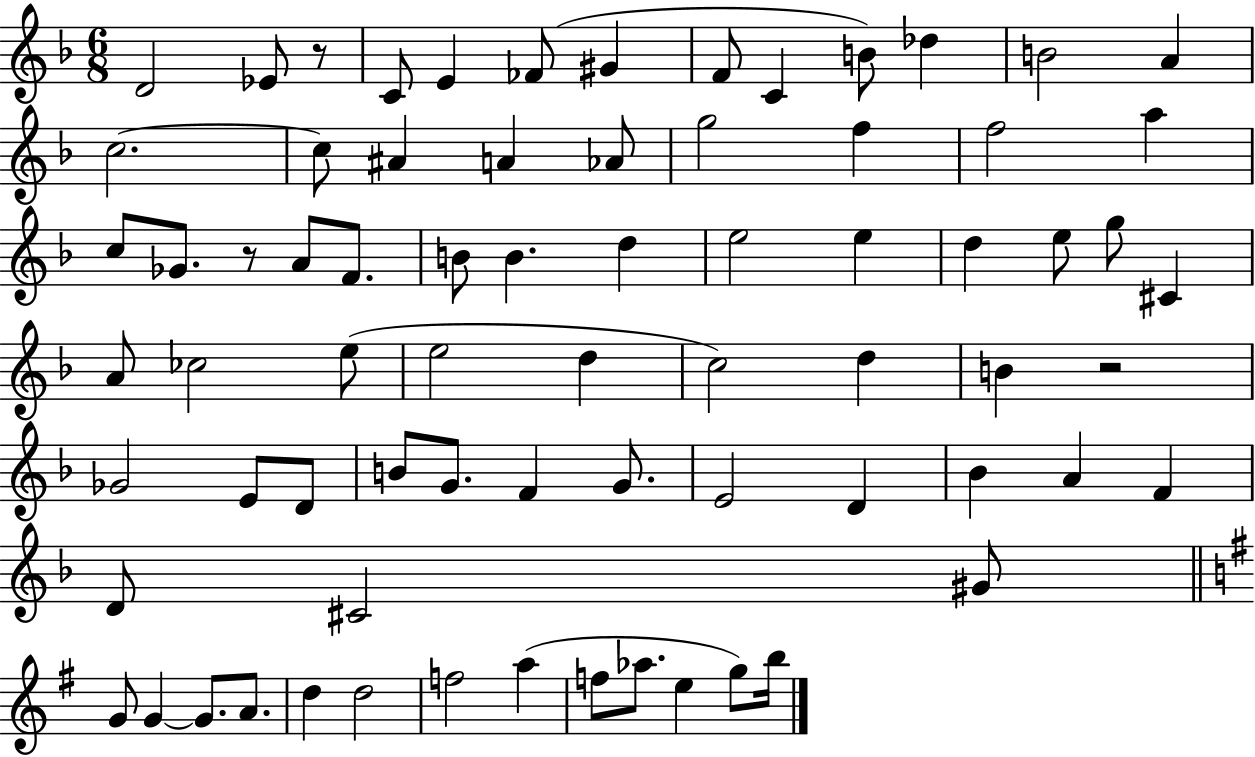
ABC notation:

X:1
T:
M:6/8
L:1/8
K:F
D4 _E z | C E2 (_F ^G2 | F C2 =B) _d2 | =B4 A2 |
c6- | c ^A2 =A2 _A | g4 f2 | f4 a2 |
c _G3/2 z A F3/2 | =B =B3 d2 | e4 e2 | d2 e g ^C2 |
A _c4 (e | e4 d2 | c4) d2 | =B2 z4 |
_G4 E D | =B G3/2 F2 G3/2 | E4 D2 | B2 A2 F2 |
D ^C4 ^G ||
K:G
G G2- G3/2 A3/2 | d2 d4 | =f4 (a2 | =f _a3/2 e2 g) b/2 |]